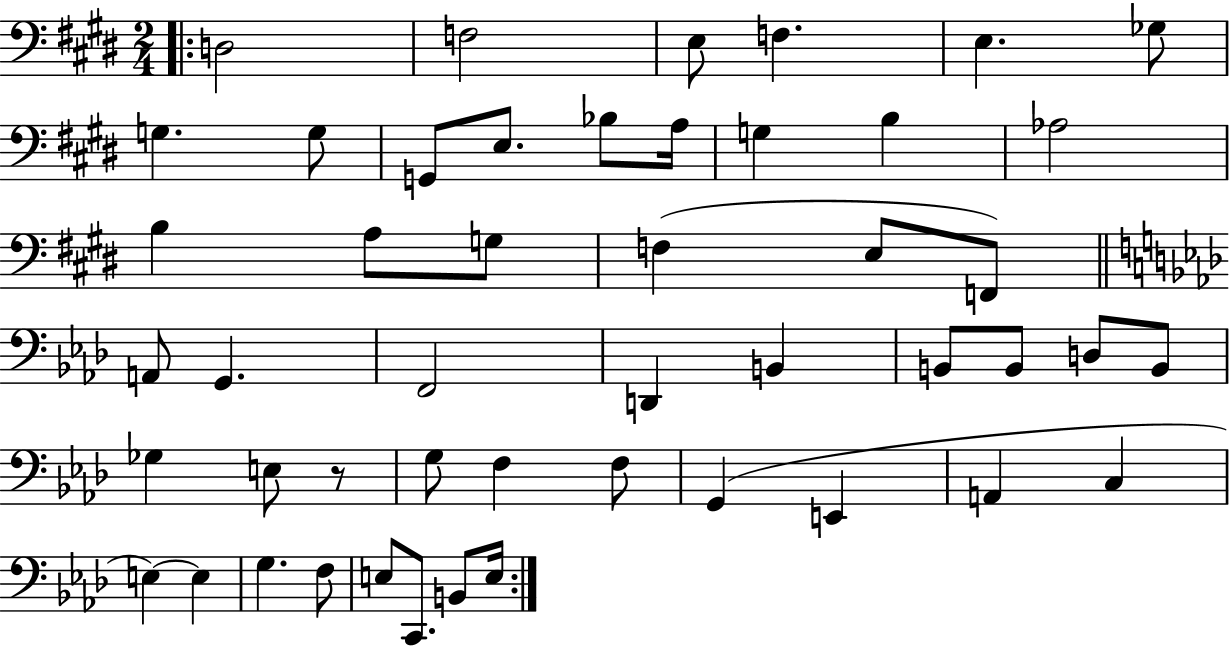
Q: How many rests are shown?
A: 1